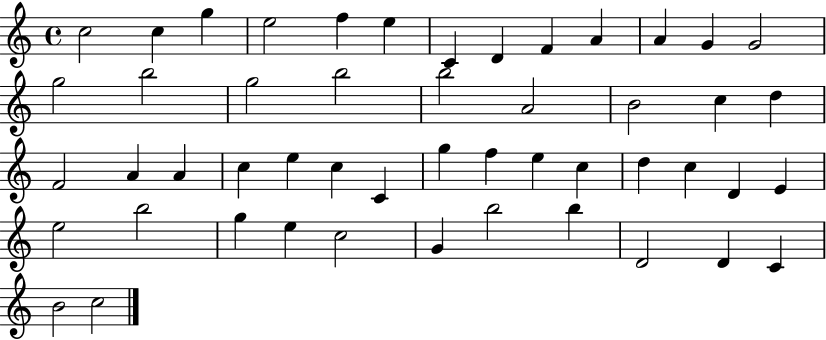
C5/h C5/q G5/q E5/h F5/q E5/q C4/q D4/q F4/q A4/q A4/q G4/q G4/h G5/h B5/h G5/h B5/h B5/h A4/h B4/h C5/q D5/q F4/h A4/q A4/q C5/q E5/q C5/q C4/q G5/q F5/q E5/q C5/q D5/q C5/q D4/q E4/q E5/h B5/h G5/q E5/q C5/h G4/q B5/h B5/q D4/h D4/q C4/q B4/h C5/h